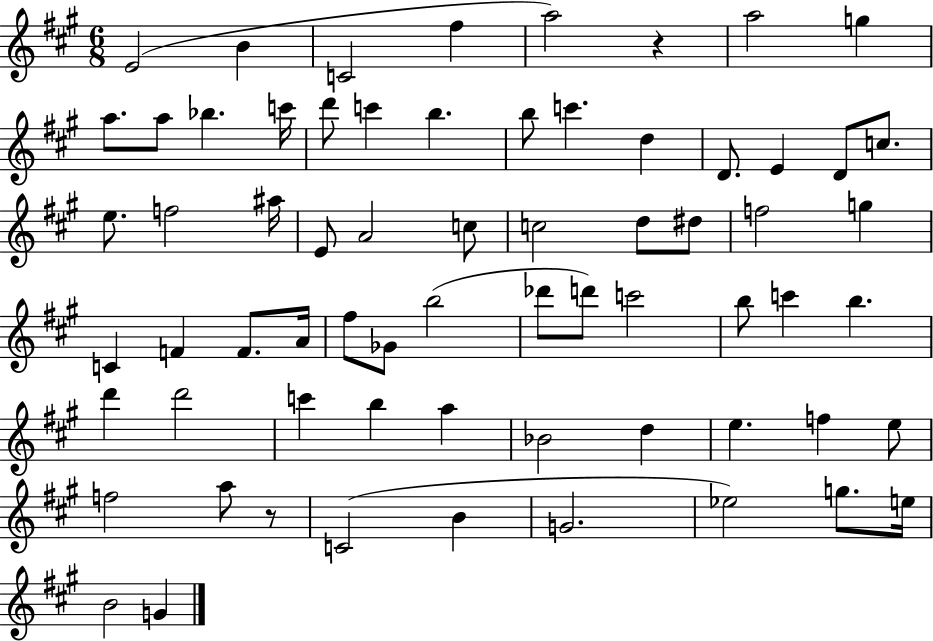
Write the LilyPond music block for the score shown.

{
  \clef treble
  \numericTimeSignature
  \time 6/8
  \key a \major
  e'2( b'4 | c'2 fis''4 | a''2) r4 | a''2 g''4 | \break a''8. a''8 bes''4. c'''16 | d'''8 c'''4 b''4. | b''8 c'''4. d''4 | d'8. e'4 d'8 c''8. | \break e''8. f''2 ais''16 | e'8 a'2 c''8 | c''2 d''8 dis''8 | f''2 g''4 | \break c'4 f'4 f'8. a'16 | fis''8 ges'8 b''2( | des'''8 d'''8) c'''2 | b''8 c'''4 b''4. | \break d'''4 d'''2 | c'''4 b''4 a''4 | bes'2 d''4 | e''4. f''4 e''8 | \break f''2 a''8 r8 | c'2( b'4 | g'2. | ees''2) g''8. e''16 | \break b'2 g'4 | \bar "|."
}